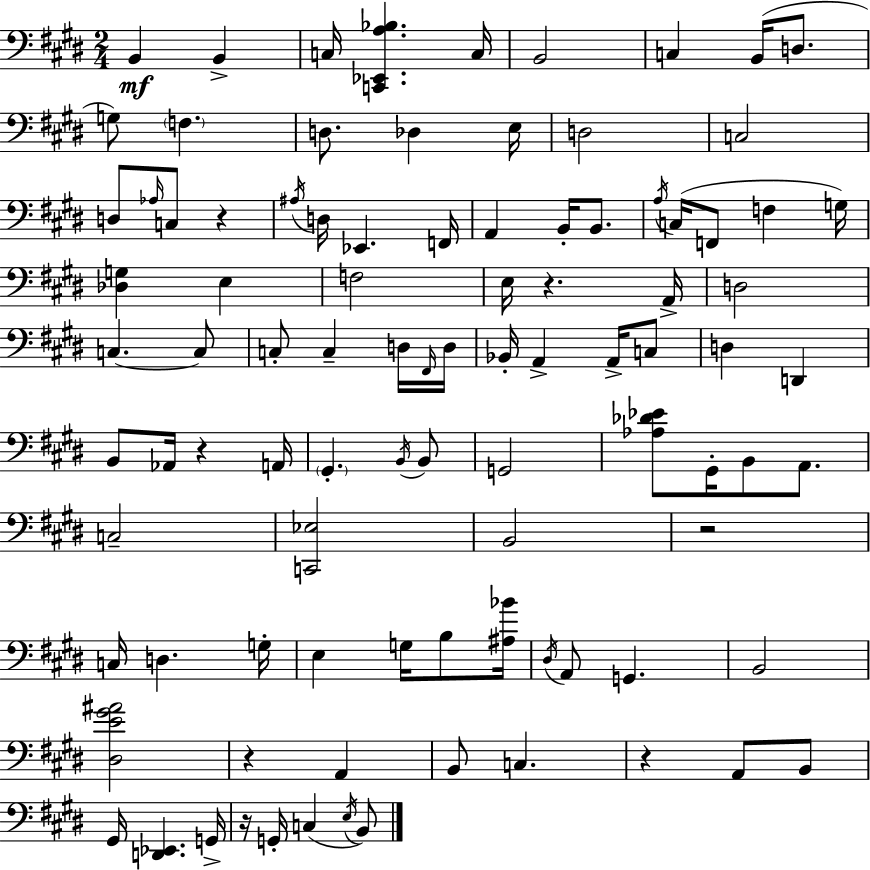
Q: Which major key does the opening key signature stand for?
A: E major